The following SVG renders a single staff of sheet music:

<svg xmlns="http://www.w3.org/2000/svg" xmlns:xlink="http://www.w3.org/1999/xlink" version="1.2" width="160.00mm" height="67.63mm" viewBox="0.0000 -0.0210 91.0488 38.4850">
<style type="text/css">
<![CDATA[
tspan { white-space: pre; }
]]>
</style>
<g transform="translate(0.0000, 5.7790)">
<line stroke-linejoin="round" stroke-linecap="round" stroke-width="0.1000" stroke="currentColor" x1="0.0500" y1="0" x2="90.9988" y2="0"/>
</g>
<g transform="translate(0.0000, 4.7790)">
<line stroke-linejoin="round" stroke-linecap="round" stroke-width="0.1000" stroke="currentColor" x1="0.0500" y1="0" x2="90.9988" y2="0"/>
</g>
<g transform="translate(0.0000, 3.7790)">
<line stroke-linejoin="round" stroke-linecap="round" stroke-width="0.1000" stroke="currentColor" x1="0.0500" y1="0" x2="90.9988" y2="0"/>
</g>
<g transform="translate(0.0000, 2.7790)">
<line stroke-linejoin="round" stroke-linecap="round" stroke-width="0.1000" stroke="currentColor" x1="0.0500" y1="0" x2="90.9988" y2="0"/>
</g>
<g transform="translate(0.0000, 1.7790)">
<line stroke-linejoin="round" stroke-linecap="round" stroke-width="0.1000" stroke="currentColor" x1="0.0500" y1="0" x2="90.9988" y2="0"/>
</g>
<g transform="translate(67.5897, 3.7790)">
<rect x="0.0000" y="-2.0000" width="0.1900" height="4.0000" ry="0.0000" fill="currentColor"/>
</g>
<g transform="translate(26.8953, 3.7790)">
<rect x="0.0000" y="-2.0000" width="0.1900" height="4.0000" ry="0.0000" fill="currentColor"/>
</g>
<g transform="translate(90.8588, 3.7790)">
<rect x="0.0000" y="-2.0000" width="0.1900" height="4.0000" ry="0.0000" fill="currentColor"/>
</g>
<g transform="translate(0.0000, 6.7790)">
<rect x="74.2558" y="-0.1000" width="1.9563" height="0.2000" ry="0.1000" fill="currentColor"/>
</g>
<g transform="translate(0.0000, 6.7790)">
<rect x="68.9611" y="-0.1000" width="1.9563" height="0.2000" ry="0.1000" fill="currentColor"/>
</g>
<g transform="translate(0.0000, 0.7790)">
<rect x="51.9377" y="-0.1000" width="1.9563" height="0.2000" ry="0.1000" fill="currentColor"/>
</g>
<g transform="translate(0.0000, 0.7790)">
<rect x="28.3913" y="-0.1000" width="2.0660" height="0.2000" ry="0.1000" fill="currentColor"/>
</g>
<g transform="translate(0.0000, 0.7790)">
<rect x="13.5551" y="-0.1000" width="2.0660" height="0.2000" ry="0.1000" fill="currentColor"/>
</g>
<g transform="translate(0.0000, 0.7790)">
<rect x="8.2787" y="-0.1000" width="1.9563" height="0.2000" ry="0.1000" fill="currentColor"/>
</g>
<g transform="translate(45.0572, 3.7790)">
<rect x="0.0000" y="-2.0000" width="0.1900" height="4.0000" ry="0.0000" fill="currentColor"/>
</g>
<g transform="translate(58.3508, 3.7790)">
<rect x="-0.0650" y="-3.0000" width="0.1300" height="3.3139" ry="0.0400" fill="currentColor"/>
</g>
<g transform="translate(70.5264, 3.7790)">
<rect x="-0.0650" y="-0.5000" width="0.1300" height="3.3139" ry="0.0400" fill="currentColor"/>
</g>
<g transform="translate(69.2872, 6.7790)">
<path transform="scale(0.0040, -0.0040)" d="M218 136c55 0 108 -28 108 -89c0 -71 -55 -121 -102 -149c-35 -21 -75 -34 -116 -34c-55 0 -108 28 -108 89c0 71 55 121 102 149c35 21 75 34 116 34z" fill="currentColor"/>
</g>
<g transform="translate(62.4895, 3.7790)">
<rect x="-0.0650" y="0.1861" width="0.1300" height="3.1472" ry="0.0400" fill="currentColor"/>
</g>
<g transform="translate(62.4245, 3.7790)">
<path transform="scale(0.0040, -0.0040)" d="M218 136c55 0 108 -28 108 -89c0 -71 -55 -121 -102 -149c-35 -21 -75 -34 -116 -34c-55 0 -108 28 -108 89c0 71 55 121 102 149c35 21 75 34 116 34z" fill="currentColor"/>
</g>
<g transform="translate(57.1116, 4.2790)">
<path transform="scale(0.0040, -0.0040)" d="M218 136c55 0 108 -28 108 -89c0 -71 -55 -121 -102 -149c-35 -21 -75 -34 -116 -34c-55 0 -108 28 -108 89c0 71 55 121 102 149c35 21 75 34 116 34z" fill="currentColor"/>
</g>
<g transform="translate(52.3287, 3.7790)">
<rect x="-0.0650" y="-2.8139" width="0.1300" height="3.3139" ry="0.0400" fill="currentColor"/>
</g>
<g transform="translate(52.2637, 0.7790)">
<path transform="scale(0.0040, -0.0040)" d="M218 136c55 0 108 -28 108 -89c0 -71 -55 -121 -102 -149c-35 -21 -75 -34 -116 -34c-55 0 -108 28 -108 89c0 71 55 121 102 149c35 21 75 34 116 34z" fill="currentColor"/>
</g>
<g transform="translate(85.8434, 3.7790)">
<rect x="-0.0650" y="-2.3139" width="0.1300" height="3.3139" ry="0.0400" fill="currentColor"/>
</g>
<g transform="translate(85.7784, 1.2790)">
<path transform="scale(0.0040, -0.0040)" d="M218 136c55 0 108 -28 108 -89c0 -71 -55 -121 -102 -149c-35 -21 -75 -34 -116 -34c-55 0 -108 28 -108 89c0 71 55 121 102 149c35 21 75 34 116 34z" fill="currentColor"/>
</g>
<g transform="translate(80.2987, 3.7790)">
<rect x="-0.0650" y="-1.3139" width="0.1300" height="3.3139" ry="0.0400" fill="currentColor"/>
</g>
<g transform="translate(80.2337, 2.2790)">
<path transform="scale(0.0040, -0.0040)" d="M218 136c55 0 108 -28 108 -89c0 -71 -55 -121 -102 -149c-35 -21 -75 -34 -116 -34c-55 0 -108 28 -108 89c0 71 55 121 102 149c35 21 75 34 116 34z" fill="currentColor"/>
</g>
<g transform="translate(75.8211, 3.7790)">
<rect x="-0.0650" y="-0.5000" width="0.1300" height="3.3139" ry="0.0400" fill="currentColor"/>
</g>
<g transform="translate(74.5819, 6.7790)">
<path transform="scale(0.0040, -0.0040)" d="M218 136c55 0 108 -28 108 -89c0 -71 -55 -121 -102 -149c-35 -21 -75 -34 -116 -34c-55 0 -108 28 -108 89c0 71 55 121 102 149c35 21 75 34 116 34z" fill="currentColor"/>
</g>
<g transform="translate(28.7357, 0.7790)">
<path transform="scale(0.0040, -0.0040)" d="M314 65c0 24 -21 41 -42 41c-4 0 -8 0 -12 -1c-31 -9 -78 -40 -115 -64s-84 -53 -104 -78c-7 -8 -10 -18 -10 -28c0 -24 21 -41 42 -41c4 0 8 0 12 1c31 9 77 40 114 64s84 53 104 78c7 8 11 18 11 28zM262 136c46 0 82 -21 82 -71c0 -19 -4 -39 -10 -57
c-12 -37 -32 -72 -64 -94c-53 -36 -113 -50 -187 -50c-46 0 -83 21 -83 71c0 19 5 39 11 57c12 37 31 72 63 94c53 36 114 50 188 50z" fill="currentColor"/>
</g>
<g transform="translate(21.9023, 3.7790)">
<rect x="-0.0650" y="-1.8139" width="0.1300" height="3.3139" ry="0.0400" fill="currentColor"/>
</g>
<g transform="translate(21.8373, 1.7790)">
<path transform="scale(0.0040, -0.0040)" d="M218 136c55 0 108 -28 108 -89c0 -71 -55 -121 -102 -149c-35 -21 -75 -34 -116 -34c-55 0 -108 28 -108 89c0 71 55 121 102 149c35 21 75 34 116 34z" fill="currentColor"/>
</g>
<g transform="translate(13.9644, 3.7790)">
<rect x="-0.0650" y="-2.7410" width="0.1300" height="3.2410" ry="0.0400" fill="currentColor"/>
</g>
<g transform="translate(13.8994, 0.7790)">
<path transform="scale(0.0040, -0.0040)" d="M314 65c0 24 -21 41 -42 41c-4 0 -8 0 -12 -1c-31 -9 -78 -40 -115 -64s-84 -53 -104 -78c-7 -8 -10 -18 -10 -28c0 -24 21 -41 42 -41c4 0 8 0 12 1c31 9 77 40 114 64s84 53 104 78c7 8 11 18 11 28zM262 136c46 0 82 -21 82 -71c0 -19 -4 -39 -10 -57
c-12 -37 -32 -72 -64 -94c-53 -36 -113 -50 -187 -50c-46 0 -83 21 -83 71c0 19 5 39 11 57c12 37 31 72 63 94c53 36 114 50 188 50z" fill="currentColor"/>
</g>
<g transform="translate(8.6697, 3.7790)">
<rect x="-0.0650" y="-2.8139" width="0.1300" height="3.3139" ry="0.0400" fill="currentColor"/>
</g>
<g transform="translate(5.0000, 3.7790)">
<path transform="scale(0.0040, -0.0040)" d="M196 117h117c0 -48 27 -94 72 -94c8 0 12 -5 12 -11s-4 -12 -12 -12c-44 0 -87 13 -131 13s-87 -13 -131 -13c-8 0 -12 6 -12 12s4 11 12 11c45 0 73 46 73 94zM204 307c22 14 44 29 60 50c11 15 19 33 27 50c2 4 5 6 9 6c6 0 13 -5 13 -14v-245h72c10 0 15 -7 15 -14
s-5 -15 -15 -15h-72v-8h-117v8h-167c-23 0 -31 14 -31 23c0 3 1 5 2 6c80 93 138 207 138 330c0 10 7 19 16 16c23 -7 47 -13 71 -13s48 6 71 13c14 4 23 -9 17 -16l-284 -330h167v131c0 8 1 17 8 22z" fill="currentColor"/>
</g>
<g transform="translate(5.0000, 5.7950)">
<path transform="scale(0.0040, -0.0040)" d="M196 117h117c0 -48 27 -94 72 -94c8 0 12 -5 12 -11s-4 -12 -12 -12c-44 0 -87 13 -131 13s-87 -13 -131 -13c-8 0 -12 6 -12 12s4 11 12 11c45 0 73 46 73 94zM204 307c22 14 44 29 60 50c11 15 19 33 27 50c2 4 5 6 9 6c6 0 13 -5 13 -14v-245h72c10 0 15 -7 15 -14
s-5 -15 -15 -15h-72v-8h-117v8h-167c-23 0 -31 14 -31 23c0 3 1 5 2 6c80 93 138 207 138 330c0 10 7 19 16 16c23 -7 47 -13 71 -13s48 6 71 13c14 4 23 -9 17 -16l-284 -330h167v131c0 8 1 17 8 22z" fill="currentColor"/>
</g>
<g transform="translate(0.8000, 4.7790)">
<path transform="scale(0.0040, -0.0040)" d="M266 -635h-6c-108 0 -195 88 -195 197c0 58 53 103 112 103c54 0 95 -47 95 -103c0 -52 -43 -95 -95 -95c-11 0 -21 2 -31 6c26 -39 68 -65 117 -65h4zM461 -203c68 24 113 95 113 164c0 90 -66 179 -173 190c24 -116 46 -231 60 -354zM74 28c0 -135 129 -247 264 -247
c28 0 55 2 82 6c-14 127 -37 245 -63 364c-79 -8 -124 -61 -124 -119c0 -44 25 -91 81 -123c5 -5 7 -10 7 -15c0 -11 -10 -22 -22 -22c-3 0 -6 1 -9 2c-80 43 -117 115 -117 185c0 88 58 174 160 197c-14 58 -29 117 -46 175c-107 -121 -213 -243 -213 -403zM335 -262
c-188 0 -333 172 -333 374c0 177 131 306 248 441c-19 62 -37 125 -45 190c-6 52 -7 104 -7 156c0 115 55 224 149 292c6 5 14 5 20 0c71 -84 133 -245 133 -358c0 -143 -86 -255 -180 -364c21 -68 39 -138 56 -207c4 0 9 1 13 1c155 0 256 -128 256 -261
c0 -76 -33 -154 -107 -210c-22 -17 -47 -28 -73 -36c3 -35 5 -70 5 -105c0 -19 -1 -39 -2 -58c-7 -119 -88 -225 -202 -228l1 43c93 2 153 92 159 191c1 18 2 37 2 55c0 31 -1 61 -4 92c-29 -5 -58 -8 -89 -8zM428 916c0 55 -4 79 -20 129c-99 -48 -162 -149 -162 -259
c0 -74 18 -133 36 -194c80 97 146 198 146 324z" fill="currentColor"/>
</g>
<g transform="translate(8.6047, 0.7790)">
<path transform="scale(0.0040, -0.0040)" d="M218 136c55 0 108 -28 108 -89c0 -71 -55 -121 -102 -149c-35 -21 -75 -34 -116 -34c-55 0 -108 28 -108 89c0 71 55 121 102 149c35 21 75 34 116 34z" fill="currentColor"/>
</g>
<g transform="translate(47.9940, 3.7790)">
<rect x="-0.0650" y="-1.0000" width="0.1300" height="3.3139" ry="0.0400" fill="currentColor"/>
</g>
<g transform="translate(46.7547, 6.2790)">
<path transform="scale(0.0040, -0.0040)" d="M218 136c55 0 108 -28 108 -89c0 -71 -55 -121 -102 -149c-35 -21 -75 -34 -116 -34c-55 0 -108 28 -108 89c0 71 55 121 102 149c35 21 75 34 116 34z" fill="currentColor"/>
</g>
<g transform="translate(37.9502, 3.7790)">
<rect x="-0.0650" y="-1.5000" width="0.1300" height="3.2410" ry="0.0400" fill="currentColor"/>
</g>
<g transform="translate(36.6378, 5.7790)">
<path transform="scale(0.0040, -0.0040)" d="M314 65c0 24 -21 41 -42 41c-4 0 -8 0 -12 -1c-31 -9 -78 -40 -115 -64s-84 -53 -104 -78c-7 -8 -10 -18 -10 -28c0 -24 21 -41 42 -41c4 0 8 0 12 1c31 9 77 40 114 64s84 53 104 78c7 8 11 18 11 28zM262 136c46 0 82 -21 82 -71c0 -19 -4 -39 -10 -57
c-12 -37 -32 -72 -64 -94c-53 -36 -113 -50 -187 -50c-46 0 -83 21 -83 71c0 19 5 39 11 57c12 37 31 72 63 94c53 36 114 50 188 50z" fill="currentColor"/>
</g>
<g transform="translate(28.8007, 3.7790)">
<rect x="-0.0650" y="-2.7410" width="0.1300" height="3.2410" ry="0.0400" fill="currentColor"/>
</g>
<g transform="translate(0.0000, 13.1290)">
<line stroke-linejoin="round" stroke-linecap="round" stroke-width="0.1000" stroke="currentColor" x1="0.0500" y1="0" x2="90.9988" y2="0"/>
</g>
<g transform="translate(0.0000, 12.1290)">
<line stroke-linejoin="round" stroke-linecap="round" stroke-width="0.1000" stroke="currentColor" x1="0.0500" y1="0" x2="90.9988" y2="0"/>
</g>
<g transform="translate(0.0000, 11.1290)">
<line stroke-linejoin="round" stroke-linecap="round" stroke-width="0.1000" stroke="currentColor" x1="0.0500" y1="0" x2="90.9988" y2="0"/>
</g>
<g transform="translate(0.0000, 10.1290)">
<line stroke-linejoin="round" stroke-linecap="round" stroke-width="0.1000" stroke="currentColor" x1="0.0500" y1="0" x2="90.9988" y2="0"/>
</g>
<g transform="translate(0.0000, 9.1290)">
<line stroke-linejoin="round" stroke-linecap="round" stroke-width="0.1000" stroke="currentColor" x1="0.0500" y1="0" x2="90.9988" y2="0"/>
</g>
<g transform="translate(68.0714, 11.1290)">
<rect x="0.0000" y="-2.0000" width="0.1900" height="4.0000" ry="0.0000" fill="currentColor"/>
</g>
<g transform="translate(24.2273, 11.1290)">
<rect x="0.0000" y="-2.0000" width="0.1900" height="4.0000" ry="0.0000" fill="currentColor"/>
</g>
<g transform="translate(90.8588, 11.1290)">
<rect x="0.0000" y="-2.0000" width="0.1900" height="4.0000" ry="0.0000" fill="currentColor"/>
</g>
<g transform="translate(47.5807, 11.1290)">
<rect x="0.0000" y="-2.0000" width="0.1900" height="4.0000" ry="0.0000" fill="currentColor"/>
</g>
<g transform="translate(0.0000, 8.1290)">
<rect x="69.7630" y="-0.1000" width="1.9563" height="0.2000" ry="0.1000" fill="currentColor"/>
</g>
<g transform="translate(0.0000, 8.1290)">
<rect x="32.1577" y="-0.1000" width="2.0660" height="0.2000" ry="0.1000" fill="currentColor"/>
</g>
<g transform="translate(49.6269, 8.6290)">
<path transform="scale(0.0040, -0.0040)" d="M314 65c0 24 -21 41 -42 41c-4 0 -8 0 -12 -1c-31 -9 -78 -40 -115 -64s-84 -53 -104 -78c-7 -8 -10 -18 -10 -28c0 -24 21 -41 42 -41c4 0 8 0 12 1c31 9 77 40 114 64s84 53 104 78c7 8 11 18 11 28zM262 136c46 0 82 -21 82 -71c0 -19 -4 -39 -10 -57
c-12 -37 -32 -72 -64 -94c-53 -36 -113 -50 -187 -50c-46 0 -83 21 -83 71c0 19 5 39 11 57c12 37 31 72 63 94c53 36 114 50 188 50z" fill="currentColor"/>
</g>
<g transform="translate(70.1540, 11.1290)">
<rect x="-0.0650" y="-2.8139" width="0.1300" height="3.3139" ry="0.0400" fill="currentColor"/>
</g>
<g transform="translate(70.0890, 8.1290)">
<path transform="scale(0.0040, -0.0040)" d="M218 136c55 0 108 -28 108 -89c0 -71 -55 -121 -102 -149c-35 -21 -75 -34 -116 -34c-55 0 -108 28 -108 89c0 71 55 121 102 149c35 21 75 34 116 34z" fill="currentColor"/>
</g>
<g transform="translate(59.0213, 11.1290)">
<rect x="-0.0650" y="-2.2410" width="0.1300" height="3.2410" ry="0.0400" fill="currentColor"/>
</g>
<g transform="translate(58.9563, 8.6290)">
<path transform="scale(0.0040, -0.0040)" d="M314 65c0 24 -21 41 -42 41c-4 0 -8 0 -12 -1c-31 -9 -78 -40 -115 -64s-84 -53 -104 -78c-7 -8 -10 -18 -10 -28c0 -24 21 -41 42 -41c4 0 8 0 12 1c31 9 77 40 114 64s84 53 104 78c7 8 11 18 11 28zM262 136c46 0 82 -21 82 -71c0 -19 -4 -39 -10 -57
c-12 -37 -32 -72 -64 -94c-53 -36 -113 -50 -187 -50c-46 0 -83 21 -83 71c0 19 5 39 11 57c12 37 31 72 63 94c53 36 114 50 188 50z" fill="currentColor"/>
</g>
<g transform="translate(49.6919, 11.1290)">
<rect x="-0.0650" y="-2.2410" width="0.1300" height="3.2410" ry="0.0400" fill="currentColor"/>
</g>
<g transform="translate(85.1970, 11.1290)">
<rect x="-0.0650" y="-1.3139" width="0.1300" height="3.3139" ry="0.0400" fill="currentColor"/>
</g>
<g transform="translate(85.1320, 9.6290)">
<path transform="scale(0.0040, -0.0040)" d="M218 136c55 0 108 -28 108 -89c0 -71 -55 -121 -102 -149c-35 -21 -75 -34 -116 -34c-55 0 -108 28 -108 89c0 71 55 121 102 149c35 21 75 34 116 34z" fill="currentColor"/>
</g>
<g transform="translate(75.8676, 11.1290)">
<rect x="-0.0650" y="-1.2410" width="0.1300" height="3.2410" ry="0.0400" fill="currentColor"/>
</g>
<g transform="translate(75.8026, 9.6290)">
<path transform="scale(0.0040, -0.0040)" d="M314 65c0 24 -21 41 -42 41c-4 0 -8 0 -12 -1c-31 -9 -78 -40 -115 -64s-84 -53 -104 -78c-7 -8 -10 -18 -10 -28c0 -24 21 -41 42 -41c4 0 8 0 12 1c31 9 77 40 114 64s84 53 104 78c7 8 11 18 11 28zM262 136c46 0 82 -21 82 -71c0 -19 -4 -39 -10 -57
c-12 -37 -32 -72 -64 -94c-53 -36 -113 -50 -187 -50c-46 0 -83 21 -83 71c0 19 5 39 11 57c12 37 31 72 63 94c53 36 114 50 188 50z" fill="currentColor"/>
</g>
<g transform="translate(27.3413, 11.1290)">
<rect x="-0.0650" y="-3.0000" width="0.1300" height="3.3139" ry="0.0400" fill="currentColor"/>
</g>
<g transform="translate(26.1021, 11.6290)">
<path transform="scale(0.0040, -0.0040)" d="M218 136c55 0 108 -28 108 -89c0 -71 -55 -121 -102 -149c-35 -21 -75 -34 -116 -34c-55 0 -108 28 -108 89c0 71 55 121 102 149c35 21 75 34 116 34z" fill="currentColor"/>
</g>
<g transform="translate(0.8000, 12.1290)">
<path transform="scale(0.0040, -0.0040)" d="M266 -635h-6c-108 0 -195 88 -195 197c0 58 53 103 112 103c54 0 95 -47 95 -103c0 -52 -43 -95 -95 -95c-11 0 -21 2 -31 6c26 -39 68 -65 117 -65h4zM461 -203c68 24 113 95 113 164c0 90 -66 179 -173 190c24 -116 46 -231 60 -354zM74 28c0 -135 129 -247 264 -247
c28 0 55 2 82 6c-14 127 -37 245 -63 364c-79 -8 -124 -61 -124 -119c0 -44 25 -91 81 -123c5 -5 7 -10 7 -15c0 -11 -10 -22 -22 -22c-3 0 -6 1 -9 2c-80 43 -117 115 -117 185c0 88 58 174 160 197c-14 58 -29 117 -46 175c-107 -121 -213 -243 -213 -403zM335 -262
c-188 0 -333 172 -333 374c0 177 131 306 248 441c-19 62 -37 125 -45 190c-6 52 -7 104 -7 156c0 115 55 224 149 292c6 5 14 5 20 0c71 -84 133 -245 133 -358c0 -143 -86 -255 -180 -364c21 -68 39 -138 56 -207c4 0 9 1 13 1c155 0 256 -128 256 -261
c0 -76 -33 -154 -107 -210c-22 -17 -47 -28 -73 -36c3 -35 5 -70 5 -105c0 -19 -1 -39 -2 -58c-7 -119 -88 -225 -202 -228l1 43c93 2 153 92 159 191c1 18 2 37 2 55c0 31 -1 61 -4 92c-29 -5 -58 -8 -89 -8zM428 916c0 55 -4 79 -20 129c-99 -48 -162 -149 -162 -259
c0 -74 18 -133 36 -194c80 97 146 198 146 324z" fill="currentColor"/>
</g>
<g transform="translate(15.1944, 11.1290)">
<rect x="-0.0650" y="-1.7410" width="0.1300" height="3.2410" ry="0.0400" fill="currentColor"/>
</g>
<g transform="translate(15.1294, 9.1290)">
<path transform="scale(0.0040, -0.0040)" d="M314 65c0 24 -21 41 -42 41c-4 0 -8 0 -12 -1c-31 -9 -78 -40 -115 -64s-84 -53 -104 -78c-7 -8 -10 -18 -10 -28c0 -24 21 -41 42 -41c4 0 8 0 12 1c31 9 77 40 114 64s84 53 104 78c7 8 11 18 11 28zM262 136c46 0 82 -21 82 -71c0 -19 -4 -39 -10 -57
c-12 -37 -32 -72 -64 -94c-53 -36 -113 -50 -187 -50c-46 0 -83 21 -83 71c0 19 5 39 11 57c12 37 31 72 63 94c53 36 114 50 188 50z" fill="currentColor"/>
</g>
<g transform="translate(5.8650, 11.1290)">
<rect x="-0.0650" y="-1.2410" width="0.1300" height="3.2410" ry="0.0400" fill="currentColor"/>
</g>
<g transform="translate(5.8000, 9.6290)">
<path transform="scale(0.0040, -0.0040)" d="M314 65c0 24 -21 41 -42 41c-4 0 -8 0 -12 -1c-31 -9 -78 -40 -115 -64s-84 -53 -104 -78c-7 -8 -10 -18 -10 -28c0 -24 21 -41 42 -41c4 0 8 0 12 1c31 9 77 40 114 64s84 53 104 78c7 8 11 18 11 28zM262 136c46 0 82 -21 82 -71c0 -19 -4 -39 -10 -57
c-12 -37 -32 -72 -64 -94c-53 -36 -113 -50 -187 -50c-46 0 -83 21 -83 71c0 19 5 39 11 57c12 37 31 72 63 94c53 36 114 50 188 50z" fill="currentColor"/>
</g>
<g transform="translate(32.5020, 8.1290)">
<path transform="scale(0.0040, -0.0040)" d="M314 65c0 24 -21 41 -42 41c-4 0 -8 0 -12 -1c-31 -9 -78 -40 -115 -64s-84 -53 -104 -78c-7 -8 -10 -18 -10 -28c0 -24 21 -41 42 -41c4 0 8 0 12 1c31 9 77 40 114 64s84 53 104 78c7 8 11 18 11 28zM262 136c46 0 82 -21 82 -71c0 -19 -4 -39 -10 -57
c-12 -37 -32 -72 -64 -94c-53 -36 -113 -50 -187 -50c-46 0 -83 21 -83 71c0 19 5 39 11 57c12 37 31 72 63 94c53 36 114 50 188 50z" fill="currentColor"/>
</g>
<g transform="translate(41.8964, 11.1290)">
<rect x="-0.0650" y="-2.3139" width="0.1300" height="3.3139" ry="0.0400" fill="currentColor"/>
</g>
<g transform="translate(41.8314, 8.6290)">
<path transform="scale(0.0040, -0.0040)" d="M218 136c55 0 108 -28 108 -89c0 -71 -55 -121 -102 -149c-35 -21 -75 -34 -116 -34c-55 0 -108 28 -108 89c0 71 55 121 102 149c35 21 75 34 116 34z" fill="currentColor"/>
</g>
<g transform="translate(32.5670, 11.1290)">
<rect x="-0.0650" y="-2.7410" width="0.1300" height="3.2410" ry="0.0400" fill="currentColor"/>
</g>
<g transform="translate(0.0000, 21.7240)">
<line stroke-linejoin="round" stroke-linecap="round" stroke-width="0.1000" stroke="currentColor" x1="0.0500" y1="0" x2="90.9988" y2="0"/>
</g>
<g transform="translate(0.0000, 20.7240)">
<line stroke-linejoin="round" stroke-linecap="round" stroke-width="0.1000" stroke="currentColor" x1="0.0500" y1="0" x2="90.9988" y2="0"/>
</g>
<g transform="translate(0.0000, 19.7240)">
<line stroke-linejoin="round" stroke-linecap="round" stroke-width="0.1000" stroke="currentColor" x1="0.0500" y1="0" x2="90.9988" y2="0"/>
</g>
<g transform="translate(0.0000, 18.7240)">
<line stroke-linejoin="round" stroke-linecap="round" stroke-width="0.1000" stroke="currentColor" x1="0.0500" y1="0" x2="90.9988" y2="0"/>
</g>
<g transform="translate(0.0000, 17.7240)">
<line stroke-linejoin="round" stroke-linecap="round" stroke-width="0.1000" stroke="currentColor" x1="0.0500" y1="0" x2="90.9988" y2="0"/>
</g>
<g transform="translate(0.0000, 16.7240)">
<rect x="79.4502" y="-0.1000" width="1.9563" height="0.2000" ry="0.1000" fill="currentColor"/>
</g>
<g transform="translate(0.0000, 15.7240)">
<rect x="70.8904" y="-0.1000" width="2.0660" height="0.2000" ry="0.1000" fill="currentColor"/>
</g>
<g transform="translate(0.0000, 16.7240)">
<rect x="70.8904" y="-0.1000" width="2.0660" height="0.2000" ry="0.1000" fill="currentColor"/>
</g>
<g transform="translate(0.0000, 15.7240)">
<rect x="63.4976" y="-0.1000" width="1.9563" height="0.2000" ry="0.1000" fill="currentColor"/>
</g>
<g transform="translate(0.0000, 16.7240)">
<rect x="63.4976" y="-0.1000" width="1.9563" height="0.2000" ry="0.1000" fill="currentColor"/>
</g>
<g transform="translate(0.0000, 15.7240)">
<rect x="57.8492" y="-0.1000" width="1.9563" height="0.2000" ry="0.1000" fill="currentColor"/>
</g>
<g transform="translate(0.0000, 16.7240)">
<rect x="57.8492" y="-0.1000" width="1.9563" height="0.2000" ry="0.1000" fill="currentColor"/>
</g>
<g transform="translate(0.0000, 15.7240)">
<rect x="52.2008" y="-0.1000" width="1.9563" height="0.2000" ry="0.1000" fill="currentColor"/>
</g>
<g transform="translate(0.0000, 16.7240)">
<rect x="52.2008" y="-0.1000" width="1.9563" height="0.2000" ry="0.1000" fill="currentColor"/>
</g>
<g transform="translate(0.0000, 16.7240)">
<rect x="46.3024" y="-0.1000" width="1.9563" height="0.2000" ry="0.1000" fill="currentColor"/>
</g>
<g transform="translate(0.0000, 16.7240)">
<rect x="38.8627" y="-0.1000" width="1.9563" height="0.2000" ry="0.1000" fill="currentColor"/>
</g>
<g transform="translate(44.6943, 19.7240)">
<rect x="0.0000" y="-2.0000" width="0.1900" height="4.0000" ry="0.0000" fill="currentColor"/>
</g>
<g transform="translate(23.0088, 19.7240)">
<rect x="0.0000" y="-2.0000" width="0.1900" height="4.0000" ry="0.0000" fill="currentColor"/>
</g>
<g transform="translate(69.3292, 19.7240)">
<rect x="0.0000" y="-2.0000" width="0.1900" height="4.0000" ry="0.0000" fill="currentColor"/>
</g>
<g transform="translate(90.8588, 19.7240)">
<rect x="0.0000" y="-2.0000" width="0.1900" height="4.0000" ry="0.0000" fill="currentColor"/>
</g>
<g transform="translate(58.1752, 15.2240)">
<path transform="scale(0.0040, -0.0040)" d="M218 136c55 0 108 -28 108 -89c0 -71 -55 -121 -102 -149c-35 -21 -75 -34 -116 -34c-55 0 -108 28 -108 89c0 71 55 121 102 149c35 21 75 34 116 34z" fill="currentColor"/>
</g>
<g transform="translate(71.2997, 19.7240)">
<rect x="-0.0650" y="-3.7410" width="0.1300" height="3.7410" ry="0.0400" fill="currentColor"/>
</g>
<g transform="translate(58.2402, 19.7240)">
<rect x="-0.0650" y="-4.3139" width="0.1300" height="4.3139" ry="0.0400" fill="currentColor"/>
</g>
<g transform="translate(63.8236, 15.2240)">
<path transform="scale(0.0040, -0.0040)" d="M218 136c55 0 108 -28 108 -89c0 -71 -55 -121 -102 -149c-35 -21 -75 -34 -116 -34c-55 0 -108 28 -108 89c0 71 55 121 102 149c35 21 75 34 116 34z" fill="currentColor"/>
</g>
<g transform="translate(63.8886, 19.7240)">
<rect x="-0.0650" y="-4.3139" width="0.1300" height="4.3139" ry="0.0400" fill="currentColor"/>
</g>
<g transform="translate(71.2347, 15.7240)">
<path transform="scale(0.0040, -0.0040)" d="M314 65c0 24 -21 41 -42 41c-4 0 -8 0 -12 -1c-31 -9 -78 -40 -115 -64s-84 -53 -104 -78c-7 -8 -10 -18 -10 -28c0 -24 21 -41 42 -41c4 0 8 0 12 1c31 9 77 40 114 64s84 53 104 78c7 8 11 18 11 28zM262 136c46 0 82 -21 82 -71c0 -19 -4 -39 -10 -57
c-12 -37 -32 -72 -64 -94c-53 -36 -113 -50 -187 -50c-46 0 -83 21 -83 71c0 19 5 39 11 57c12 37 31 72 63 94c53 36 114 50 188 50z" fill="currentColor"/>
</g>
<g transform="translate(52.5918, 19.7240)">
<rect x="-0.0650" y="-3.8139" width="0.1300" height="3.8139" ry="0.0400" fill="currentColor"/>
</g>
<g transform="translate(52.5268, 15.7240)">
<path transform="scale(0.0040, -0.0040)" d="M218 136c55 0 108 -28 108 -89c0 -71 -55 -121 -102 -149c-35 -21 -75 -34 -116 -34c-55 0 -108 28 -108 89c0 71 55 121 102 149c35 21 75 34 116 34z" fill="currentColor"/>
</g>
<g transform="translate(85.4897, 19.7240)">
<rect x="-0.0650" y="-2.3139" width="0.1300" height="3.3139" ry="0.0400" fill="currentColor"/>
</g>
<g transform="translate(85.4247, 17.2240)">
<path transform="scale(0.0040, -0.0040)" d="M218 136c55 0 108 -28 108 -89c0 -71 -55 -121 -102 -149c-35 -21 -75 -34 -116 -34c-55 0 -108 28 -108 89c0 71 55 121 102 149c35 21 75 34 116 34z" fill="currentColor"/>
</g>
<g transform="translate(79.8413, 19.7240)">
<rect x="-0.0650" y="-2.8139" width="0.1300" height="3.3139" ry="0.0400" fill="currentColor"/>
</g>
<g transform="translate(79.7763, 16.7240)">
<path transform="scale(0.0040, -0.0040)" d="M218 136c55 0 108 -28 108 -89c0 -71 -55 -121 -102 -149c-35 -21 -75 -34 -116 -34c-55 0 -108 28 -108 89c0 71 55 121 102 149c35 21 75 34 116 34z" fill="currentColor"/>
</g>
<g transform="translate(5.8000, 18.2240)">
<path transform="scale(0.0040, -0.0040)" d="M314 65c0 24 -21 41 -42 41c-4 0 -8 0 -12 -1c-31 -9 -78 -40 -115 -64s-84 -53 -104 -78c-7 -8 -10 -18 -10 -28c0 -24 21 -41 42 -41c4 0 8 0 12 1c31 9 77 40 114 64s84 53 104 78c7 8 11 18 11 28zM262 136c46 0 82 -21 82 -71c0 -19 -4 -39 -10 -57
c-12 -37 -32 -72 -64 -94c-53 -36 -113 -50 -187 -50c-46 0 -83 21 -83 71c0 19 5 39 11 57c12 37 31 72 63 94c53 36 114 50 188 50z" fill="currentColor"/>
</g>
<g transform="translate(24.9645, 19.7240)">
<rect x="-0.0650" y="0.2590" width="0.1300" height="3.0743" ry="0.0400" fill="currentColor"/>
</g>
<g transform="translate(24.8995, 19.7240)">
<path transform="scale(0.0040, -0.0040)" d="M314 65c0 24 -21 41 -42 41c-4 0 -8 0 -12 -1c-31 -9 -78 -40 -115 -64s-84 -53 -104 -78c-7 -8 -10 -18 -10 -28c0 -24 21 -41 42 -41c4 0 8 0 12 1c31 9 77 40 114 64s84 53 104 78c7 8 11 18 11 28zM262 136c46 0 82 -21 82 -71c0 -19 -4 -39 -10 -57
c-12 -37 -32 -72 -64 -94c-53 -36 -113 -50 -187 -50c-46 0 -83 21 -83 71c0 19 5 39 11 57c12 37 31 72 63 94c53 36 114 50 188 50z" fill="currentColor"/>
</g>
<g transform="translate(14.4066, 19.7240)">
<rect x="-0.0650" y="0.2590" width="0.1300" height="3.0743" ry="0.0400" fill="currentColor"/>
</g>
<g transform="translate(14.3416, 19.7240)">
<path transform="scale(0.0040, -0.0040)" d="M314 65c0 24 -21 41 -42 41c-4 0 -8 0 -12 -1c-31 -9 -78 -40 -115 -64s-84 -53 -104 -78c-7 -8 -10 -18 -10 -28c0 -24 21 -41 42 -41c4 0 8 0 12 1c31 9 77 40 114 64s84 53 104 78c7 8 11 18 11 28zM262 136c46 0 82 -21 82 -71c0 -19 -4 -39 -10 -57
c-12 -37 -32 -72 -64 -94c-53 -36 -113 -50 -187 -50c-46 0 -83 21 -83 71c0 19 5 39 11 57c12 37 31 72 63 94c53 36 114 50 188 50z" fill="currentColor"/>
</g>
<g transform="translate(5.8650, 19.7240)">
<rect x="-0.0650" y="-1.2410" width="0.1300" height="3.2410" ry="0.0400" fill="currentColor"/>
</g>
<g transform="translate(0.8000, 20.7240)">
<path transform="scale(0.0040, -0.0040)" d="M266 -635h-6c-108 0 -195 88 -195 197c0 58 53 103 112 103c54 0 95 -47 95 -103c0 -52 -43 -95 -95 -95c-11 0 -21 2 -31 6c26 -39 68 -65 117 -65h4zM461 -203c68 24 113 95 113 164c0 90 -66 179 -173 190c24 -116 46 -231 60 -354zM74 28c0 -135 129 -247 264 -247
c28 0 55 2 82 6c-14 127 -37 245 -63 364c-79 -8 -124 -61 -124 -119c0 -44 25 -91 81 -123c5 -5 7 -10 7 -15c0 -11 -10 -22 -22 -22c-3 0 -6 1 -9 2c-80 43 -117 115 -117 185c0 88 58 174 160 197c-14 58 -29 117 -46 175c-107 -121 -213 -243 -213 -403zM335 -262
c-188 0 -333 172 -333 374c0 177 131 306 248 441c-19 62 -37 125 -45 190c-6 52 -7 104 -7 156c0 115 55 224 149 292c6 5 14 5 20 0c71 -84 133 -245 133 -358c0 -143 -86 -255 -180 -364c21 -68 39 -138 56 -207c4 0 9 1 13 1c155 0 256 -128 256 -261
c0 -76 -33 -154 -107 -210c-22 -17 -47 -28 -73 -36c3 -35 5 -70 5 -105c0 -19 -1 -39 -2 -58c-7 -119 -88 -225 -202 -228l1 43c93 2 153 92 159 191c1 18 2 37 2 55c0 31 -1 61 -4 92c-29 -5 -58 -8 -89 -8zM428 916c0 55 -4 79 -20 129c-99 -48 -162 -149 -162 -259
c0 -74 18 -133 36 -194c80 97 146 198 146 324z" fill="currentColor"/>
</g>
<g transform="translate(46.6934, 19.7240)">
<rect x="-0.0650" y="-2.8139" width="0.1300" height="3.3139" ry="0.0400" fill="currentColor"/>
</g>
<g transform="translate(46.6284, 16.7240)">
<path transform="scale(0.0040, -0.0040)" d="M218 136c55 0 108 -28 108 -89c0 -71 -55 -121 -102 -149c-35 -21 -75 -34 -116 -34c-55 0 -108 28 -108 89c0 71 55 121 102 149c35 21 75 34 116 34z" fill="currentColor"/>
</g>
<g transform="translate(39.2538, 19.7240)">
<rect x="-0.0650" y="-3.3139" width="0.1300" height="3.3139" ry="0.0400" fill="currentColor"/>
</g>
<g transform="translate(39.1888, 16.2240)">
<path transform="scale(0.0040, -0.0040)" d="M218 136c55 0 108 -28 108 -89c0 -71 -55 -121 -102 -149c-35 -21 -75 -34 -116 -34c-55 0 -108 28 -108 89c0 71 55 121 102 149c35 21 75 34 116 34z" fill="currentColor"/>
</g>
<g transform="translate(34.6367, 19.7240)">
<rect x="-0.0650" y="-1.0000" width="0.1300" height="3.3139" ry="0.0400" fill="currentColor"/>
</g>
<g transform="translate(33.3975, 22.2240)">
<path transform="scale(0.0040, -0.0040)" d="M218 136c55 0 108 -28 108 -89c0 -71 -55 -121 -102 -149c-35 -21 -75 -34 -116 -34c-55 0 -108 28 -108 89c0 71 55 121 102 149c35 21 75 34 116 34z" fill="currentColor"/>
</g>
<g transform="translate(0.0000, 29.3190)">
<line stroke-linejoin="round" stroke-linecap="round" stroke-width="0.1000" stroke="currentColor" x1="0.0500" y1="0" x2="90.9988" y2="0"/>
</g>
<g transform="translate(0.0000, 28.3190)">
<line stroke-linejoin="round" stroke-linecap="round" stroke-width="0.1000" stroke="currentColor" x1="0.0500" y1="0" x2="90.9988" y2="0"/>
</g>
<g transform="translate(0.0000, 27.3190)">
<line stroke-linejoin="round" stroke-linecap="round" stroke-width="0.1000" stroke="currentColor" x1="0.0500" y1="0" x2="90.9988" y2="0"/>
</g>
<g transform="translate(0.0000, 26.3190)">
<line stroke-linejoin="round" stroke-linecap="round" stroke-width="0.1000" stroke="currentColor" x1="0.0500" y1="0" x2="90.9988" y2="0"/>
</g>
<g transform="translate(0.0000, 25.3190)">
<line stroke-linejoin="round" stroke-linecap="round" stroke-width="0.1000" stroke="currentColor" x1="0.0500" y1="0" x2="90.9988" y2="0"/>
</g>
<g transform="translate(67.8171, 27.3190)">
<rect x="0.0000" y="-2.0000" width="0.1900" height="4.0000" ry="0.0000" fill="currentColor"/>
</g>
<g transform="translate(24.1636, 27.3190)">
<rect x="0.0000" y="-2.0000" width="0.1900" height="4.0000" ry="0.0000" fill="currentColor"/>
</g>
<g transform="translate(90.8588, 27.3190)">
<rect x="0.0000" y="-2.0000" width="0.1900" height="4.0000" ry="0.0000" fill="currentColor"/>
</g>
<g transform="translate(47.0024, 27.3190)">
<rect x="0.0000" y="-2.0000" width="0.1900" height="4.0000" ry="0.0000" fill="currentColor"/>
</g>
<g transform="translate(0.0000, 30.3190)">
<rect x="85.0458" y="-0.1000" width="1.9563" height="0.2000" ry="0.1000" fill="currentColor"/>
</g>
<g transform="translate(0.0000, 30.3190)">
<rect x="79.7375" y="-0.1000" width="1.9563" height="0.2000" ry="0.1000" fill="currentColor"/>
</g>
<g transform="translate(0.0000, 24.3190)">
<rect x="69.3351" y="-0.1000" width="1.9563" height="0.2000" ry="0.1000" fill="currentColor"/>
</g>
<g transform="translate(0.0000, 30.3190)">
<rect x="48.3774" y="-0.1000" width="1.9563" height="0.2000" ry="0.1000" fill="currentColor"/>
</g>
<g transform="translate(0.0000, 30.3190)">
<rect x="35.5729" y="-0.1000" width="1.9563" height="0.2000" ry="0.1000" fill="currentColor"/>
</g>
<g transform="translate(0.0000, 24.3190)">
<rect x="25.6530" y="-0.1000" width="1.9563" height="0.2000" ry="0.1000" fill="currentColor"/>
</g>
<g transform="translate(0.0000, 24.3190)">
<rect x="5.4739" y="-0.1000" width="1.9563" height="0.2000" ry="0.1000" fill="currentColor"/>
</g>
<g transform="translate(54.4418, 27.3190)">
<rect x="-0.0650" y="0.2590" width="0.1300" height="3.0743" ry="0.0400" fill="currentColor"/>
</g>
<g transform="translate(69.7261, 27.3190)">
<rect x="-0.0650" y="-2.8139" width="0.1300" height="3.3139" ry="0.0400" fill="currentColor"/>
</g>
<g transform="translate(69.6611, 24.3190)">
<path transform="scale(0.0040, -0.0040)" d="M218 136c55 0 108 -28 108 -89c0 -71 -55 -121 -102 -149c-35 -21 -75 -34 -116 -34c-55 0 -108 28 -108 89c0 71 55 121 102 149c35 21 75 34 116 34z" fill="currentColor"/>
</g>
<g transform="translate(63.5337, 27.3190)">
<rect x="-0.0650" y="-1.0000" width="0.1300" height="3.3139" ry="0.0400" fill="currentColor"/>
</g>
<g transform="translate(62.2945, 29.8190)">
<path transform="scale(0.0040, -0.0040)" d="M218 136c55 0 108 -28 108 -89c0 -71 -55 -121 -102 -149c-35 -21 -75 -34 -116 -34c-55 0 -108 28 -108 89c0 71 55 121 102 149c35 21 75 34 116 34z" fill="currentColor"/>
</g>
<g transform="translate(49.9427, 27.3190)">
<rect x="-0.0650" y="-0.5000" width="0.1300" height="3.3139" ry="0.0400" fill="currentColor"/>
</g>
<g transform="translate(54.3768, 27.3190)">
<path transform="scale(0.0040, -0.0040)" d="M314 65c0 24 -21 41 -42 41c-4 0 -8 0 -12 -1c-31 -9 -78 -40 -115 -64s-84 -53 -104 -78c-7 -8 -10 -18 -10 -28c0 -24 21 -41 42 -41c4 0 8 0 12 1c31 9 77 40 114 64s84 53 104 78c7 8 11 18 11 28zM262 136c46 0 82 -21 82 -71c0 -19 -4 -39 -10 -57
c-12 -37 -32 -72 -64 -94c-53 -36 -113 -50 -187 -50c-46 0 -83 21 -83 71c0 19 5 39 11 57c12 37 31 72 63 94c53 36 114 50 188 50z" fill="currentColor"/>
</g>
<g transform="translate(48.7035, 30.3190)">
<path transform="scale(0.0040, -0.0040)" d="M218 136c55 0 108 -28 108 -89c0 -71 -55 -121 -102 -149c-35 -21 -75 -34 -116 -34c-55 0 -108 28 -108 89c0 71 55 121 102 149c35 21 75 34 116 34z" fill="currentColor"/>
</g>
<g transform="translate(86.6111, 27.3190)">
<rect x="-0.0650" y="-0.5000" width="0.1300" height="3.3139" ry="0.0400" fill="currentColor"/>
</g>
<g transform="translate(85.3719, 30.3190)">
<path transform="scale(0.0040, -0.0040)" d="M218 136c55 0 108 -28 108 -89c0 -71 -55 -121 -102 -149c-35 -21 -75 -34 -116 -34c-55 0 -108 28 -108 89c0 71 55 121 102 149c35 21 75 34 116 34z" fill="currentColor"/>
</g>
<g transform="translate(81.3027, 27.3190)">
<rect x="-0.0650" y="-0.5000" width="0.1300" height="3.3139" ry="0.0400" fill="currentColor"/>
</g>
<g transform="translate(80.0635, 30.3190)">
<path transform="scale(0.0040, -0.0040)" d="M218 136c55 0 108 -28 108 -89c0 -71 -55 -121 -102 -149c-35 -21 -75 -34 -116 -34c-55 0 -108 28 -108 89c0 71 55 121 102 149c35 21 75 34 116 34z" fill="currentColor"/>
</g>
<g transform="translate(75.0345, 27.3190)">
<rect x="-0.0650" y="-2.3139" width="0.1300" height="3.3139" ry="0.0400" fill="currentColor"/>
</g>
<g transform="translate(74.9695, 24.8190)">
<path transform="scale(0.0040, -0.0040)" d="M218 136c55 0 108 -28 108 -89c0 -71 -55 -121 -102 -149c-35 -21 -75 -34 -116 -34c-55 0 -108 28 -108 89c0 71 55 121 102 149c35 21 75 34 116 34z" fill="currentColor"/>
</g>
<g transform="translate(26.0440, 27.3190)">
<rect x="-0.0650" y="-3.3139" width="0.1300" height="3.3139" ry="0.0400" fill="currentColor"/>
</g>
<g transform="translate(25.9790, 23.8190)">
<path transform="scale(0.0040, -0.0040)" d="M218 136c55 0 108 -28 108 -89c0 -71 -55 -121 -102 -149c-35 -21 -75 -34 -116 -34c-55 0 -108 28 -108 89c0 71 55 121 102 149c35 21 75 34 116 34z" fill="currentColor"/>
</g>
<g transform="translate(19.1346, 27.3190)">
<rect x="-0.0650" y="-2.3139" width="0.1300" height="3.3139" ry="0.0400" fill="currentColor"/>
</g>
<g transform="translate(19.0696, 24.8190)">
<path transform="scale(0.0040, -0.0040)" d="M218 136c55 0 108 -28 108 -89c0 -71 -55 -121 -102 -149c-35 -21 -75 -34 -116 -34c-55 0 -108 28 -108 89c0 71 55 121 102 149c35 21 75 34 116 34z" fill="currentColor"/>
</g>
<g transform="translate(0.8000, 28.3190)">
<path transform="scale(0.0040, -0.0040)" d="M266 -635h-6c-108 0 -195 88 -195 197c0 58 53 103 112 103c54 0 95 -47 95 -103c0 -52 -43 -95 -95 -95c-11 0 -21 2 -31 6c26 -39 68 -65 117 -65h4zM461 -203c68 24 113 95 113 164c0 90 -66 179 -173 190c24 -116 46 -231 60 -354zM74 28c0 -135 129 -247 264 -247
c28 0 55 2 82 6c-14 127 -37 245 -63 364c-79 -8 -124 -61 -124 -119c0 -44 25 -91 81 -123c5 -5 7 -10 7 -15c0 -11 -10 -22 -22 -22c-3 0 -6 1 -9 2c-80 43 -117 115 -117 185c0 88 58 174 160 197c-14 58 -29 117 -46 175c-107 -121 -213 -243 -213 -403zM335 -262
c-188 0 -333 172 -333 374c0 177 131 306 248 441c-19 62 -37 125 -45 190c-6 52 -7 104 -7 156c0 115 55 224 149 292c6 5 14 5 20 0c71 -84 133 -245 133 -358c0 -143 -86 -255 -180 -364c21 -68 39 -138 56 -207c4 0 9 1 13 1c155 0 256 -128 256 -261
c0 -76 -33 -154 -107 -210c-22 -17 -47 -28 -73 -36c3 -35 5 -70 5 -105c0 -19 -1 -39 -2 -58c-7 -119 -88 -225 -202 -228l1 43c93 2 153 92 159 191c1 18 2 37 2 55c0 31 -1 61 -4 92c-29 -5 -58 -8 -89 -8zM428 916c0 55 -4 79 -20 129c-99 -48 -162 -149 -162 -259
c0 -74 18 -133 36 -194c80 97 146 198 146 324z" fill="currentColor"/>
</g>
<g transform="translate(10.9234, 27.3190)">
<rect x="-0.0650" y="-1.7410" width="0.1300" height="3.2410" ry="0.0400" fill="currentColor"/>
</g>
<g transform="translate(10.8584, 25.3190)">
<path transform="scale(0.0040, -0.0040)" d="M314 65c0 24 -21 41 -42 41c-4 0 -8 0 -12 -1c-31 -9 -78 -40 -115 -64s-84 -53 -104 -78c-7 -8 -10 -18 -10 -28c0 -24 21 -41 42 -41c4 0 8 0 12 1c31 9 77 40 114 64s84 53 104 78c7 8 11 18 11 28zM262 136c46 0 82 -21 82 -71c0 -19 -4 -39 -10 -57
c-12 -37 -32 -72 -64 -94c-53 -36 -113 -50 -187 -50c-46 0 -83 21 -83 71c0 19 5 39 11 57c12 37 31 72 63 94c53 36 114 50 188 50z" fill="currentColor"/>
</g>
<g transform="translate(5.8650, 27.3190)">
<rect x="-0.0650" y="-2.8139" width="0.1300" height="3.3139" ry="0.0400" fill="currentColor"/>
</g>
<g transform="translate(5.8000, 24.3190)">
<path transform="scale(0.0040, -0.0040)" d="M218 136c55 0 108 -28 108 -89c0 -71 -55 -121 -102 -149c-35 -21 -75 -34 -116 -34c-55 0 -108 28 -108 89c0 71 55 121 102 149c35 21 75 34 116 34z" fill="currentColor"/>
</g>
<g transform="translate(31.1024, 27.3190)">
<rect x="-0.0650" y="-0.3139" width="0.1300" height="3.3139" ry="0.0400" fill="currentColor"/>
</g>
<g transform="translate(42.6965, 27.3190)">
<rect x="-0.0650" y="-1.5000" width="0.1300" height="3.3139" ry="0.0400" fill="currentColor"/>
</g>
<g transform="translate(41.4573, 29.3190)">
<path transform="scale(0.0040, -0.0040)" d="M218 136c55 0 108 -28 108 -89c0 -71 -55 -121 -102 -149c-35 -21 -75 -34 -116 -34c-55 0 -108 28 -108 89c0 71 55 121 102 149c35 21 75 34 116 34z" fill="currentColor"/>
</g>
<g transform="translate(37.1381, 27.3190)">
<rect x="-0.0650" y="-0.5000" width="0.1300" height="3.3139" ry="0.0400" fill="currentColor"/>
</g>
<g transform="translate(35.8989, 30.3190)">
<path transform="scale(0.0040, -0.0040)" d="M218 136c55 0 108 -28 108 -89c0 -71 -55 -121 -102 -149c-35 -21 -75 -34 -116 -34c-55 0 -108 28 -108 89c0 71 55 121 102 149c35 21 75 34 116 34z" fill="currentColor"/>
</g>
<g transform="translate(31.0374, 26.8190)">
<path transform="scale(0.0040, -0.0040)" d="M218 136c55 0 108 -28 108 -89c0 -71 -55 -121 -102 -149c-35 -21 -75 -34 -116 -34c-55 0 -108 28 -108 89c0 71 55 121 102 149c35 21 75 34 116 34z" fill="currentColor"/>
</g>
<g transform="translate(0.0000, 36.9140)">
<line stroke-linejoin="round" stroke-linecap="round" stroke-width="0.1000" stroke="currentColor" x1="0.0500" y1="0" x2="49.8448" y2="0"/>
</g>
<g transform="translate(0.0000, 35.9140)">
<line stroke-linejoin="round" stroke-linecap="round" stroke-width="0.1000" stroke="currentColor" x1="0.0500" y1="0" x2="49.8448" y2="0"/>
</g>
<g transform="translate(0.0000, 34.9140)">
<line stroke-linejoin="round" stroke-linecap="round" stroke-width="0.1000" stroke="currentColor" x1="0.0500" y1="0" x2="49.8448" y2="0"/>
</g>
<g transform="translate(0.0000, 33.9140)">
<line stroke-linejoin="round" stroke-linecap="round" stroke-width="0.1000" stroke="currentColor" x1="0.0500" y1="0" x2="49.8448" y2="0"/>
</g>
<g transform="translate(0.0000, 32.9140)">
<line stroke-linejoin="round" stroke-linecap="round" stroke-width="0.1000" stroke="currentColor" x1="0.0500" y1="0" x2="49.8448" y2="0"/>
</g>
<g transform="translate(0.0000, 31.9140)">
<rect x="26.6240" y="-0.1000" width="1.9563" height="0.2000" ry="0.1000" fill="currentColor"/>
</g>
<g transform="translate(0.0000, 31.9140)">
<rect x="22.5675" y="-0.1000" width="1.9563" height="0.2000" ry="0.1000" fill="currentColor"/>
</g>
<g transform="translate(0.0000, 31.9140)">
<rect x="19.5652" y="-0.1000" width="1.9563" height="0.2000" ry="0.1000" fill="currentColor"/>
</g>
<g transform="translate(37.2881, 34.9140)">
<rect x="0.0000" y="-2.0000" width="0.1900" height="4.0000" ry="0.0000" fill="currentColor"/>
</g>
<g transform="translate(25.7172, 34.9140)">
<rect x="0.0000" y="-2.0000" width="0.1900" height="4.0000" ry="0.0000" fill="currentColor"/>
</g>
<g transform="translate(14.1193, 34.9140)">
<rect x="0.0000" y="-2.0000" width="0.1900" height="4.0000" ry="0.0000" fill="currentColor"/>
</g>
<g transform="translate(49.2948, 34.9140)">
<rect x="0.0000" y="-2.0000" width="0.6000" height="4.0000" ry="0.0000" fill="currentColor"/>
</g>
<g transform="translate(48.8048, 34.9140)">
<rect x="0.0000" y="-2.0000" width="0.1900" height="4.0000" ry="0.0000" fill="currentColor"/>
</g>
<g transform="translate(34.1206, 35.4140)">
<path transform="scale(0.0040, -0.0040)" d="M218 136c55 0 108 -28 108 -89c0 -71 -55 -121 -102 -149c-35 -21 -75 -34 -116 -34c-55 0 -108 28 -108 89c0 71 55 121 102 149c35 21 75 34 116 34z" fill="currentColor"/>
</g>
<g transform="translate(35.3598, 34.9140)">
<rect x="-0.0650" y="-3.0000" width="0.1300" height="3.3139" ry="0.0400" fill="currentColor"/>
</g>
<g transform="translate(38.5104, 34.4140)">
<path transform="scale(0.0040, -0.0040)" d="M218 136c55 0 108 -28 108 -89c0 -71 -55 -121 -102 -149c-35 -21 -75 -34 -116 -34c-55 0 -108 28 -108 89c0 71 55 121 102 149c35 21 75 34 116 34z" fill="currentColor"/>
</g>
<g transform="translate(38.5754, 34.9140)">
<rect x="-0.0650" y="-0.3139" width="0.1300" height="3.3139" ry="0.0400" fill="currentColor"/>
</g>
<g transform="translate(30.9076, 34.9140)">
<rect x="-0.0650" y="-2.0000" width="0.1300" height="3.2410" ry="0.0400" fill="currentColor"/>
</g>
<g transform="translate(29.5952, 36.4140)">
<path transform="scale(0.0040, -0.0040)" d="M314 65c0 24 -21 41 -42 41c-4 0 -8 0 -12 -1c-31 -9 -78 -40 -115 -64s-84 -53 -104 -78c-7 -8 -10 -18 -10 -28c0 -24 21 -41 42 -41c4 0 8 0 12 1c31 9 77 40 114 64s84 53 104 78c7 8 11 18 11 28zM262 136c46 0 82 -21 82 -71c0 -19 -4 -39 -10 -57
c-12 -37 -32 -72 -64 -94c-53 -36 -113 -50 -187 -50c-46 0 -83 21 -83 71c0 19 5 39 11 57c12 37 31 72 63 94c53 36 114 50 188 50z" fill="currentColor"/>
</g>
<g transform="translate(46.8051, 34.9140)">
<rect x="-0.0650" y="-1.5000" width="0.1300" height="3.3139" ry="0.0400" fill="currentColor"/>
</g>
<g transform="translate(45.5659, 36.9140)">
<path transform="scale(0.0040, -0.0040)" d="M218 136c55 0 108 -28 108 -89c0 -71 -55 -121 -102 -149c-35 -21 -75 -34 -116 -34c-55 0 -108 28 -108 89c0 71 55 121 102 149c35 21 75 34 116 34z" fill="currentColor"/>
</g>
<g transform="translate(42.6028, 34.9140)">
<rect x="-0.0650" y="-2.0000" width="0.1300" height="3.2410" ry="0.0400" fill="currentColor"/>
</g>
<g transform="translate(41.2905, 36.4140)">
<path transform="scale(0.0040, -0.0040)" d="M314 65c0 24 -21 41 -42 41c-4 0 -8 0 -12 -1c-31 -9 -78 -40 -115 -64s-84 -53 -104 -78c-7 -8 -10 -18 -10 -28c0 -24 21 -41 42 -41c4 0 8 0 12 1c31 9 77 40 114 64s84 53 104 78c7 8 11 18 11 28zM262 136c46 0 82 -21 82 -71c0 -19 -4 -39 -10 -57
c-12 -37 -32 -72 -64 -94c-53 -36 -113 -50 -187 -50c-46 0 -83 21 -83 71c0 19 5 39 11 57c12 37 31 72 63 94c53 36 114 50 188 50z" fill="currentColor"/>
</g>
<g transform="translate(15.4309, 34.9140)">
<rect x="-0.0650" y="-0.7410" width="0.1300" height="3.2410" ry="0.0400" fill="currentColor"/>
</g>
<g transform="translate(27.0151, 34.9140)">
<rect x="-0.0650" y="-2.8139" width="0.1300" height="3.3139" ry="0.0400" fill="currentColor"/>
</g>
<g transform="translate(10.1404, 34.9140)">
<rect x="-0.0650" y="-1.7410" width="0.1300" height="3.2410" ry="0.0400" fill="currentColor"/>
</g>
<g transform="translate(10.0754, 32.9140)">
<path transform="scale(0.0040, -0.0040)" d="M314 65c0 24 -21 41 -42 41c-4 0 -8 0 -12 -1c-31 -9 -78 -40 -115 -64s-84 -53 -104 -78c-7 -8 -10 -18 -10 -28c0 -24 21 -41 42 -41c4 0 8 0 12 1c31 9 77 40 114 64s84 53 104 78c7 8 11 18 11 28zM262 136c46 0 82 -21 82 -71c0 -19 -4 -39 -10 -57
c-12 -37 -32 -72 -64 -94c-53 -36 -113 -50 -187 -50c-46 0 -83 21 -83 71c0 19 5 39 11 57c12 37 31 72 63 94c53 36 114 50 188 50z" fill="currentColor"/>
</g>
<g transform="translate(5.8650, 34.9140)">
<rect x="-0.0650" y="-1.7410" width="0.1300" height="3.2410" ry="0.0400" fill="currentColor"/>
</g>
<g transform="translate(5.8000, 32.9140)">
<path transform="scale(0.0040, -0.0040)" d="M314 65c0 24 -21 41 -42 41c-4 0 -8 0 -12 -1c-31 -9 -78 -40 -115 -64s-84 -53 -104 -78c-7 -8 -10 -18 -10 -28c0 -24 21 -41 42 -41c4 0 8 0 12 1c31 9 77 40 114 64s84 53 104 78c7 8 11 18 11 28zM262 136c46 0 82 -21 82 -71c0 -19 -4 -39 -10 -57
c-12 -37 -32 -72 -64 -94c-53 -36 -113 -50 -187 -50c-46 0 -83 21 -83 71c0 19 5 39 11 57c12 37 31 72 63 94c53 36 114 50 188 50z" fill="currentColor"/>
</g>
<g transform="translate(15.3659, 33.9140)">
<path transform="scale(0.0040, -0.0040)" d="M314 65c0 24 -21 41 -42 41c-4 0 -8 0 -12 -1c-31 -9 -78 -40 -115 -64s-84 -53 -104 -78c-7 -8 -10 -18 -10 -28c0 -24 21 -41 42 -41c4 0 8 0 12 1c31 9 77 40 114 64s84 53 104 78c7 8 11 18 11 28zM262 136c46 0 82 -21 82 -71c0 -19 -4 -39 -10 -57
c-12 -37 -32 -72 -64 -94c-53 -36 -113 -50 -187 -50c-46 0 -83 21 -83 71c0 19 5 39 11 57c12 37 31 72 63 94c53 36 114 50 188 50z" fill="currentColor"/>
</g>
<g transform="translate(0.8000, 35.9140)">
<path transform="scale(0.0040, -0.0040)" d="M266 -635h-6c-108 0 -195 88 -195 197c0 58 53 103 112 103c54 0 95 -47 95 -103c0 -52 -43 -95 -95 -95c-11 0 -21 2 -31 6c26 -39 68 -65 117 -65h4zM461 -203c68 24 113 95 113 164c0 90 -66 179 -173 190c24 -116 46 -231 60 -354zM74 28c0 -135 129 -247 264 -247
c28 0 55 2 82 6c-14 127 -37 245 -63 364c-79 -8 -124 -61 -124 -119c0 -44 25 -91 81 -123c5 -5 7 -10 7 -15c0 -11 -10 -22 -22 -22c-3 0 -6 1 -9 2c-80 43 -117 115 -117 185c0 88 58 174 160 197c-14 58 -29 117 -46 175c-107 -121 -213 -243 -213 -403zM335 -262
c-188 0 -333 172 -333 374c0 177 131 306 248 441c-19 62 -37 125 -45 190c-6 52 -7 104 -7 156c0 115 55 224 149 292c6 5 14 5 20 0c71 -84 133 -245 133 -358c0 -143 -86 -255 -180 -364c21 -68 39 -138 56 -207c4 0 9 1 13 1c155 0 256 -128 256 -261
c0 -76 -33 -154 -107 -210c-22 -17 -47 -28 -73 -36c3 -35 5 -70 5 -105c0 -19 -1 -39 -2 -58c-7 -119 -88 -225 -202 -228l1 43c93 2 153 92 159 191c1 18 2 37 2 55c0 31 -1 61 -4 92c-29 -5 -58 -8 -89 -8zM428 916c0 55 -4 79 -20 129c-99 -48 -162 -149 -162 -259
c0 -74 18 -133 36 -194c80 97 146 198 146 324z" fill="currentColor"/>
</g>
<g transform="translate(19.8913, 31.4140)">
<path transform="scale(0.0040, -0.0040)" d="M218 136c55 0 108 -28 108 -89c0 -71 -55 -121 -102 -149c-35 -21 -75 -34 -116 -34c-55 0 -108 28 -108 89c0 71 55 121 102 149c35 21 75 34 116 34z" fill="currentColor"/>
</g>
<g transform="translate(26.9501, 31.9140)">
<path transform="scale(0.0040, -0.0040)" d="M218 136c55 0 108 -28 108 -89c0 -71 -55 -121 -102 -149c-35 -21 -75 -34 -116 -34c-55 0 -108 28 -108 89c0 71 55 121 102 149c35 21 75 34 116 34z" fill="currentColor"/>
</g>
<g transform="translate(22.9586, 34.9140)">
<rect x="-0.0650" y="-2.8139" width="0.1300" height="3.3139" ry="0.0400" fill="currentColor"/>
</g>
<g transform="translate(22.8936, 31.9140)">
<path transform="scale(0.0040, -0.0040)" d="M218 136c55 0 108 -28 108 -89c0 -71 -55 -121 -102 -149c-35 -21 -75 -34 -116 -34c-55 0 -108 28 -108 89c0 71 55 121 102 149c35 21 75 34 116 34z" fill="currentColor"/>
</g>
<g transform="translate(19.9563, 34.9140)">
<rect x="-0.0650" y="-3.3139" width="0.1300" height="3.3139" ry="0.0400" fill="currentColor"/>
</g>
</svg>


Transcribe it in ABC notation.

X:1
T:
M:4/4
L:1/8
K:C
a2 a4 f2 | a4 E4 | D2 a2 A2 B2 | C2 C2 e2 g2 |
e4 f4 | A2 a4 g2 | g4 g4 | a2 e4 e2 |
e4 B4 | B4 D2 b2 | a2 c'2 d'2 d'2 | c'4 a2 g2 |
a2 f4 g2 | b2 c2 C2 E2 | C2 B4 D2 | a2 g2 C2 C2 |
f4 f4 | d4 b2 a2 | a2 F4 A2 | c2 F4 E2 |]